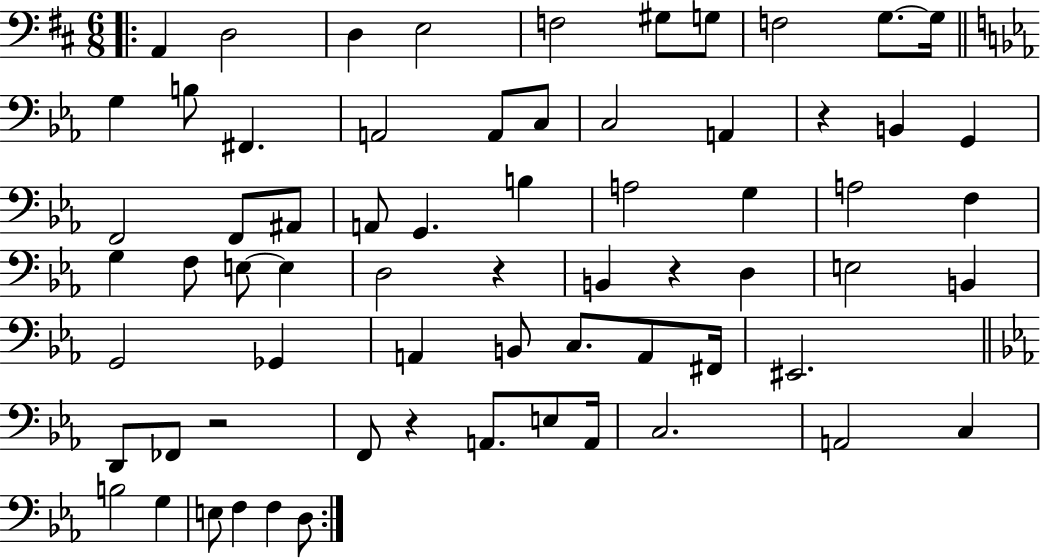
A2/q D3/h D3/q E3/h F3/h G#3/e G3/e F3/h G3/e. G3/s G3/q B3/e F#2/q. A2/h A2/e C3/e C3/h A2/q R/q B2/q G2/q F2/h F2/e A#2/e A2/e G2/q. B3/q A3/h G3/q A3/h F3/q G3/q F3/e E3/e E3/q D3/h R/q B2/q R/q D3/q E3/h B2/q G2/h Gb2/q A2/q B2/e C3/e. A2/e F#2/s E#2/h. D2/e Fb2/e R/h F2/e R/q A2/e. E3/e A2/s C3/h. A2/h C3/q B3/h G3/q E3/e F3/q F3/q D3/e